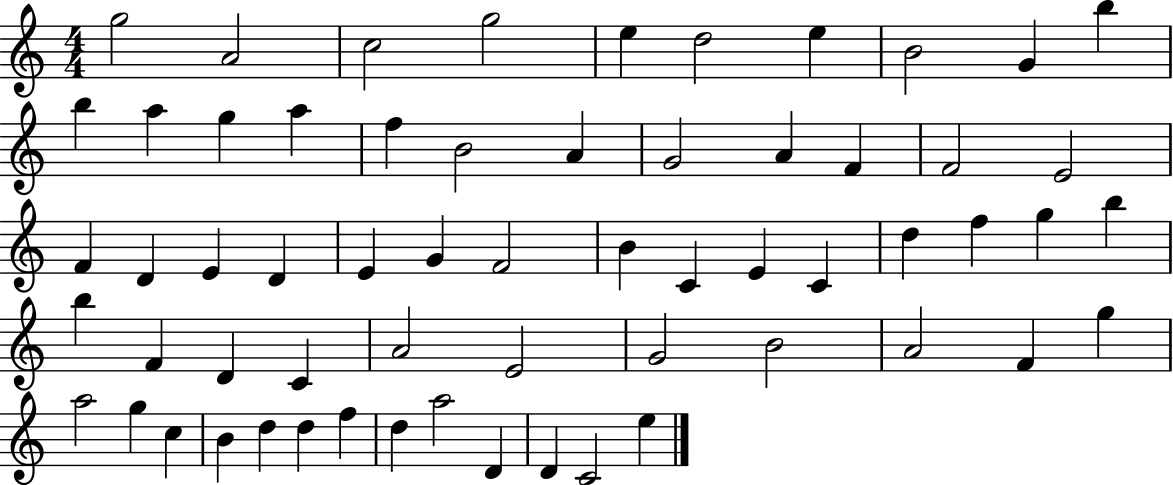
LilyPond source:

{
  \clef treble
  \numericTimeSignature
  \time 4/4
  \key c \major
  g''2 a'2 | c''2 g''2 | e''4 d''2 e''4 | b'2 g'4 b''4 | \break b''4 a''4 g''4 a''4 | f''4 b'2 a'4 | g'2 a'4 f'4 | f'2 e'2 | \break f'4 d'4 e'4 d'4 | e'4 g'4 f'2 | b'4 c'4 e'4 c'4 | d''4 f''4 g''4 b''4 | \break b''4 f'4 d'4 c'4 | a'2 e'2 | g'2 b'2 | a'2 f'4 g''4 | \break a''2 g''4 c''4 | b'4 d''4 d''4 f''4 | d''4 a''2 d'4 | d'4 c'2 e''4 | \break \bar "|."
}